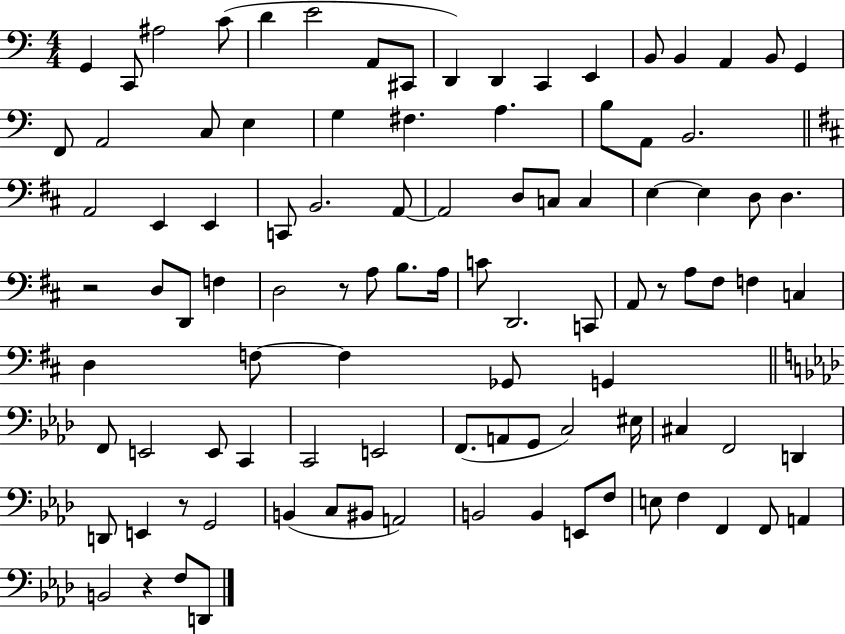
{
  \clef bass
  \numericTimeSignature
  \time 4/4
  \key c \major
  g,4 c,8 ais2 c'8( | d'4 e'2 a,8 cis,8 | d,4) d,4 c,4 e,4 | b,8 b,4 a,4 b,8 g,4 | \break f,8 a,2 c8 e4 | g4 fis4. a4. | b8 a,8 b,2. | \bar "||" \break \key b \minor a,2 e,4 e,4 | c,8 b,2. a,8~ | a,2 d8 c8 c4 | e4~ e4 d8 d4. | \break r2 d8 d,8 f4 | d2 r8 a8 b8. a16 | c'8 d,2. c,8 | a,8 r8 a8 fis8 f4 c4 | \break d4 f8~ f4 ges,8 g,4 | \bar "||" \break \key aes \major f,8 e,2 e,8 c,4 | c,2 e,2 | f,8.( a,8 g,8 c2) eis16 | cis4 f,2 d,4 | \break d,8 e,4 r8 g,2 | b,4( c8 bis,8 a,2) | b,2 b,4 e,8 f8 | e8 f4 f,4 f,8 a,4 | \break b,2 r4 f8 d,8 | \bar "|."
}